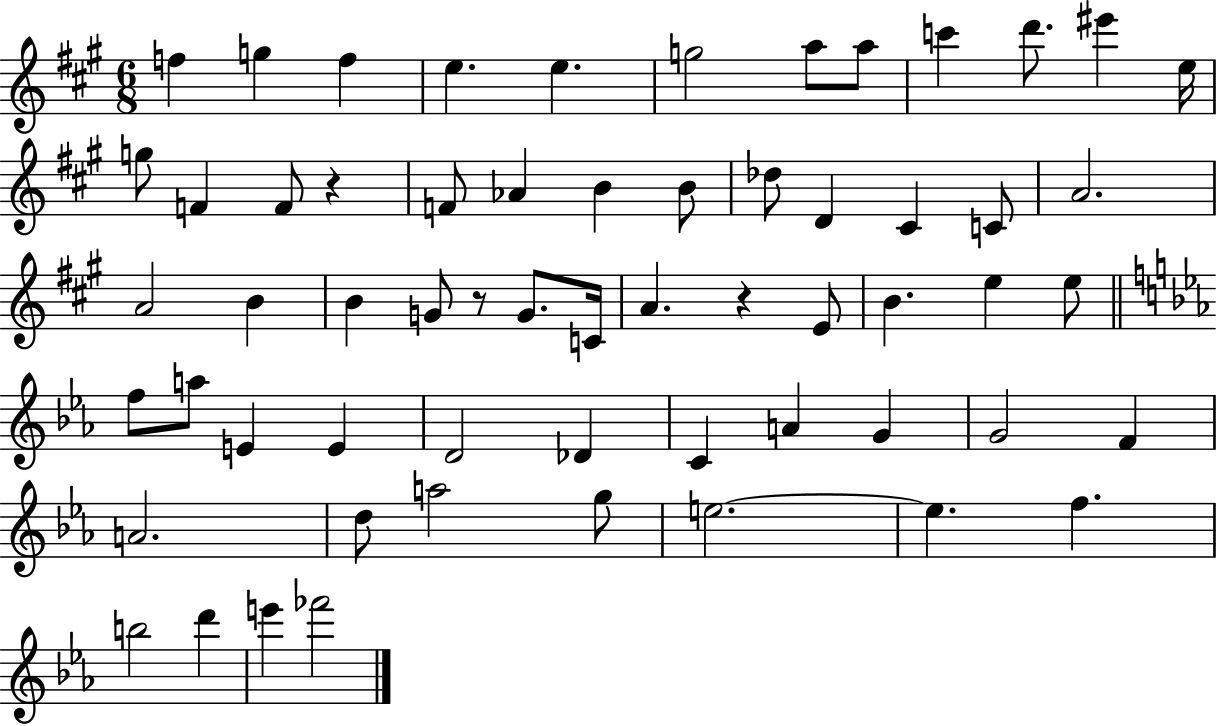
F5/q G5/q F5/q E5/q. E5/q. G5/h A5/e A5/e C6/q D6/e. E#6/q E5/s G5/e F4/q F4/e R/q F4/e Ab4/q B4/q B4/e Db5/e D4/q C#4/q C4/e A4/h. A4/h B4/q B4/q G4/e R/e G4/e. C4/s A4/q. R/q E4/e B4/q. E5/q E5/e F5/e A5/e E4/q E4/q D4/h Db4/q C4/q A4/q G4/q G4/h F4/q A4/h. D5/e A5/h G5/e E5/h. E5/q. F5/q. B5/h D6/q E6/q Fb6/h